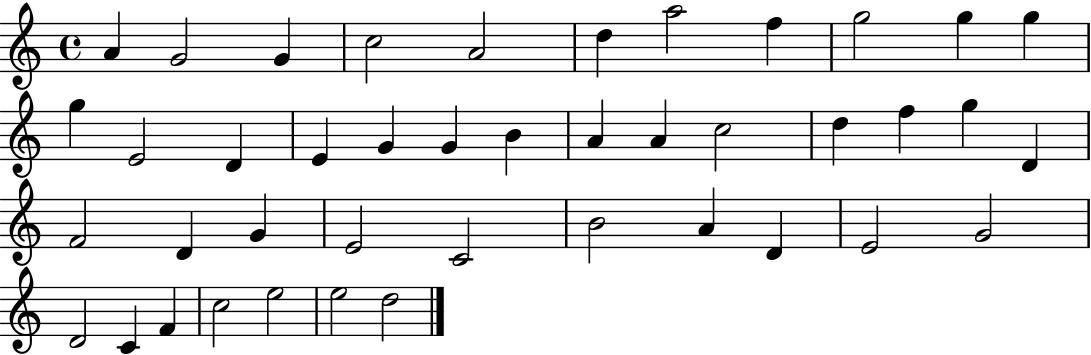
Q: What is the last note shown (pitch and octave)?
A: D5